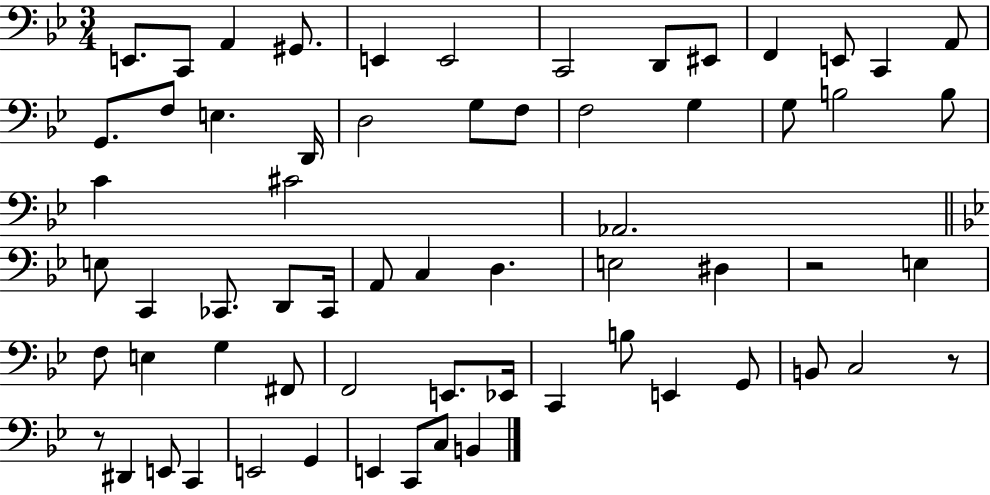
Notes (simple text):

E2/e. C2/e A2/q G#2/e. E2/q E2/h C2/h D2/e E#2/e F2/q E2/e C2/q A2/e G2/e. F3/e E3/q. D2/s D3/h G3/e F3/e F3/h G3/q G3/e B3/h B3/e C4/q C#4/h Ab2/h. E3/e C2/q Cb2/e. D2/e Cb2/s A2/e C3/q D3/q. E3/h D#3/q R/h E3/q F3/e E3/q G3/q F#2/e F2/h E2/e. Eb2/s C2/q B3/e E2/q G2/e B2/e C3/h R/e R/e D#2/q E2/e C2/q E2/h G2/q E2/q C2/e C3/e B2/q